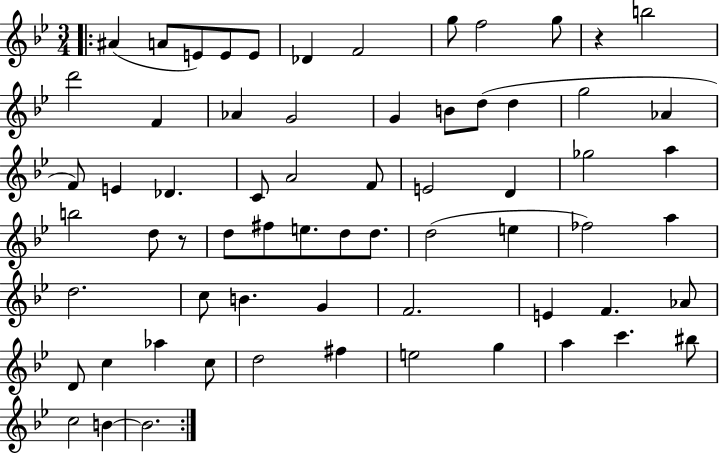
{
  \clef treble
  \numericTimeSignature
  \time 3/4
  \key bes \major
  \repeat volta 2 { \bar ".|:" ais'4( a'8 e'8) e'8 e'8 | des'4 f'2 | g''8 f''2 g''8 | r4 b''2 | \break d'''2 f'4 | aes'4 g'2 | g'4 b'8 d''8( d''4 | g''2 aes'4 | \break f'8) e'4 des'4. | c'8 a'2 f'8 | e'2 d'4 | ges''2 a''4 | \break b''2 d''8 r8 | d''8 fis''8 e''8. d''8 d''8. | d''2( e''4 | fes''2) a''4 | \break d''2. | c''8 b'4. g'4 | f'2. | e'4 f'4. aes'8 | \break d'8 c''4 aes''4 c''8 | d''2 fis''4 | e''2 g''4 | a''4 c'''4. bis''8 | \break c''2 b'4~ | b'2. | }
}